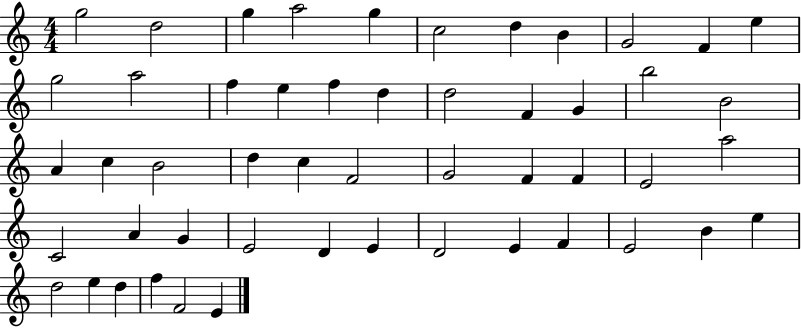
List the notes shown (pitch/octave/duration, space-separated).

G5/h D5/h G5/q A5/h G5/q C5/h D5/q B4/q G4/h F4/q E5/q G5/h A5/h F5/q E5/q F5/q D5/q D5/h F4/q G4/q B5/h B4/h A4/q C5/q B4/h D5/q C5/q F4/h G4/h F4/q F4/q E4/h A5/h C4/h A4/q G4/q E4/h D4/q E4/q D4/h E4/q F4/q E4/h B4/q E5/q D5/h E5/q D5/q F5/q F4/h E4/q